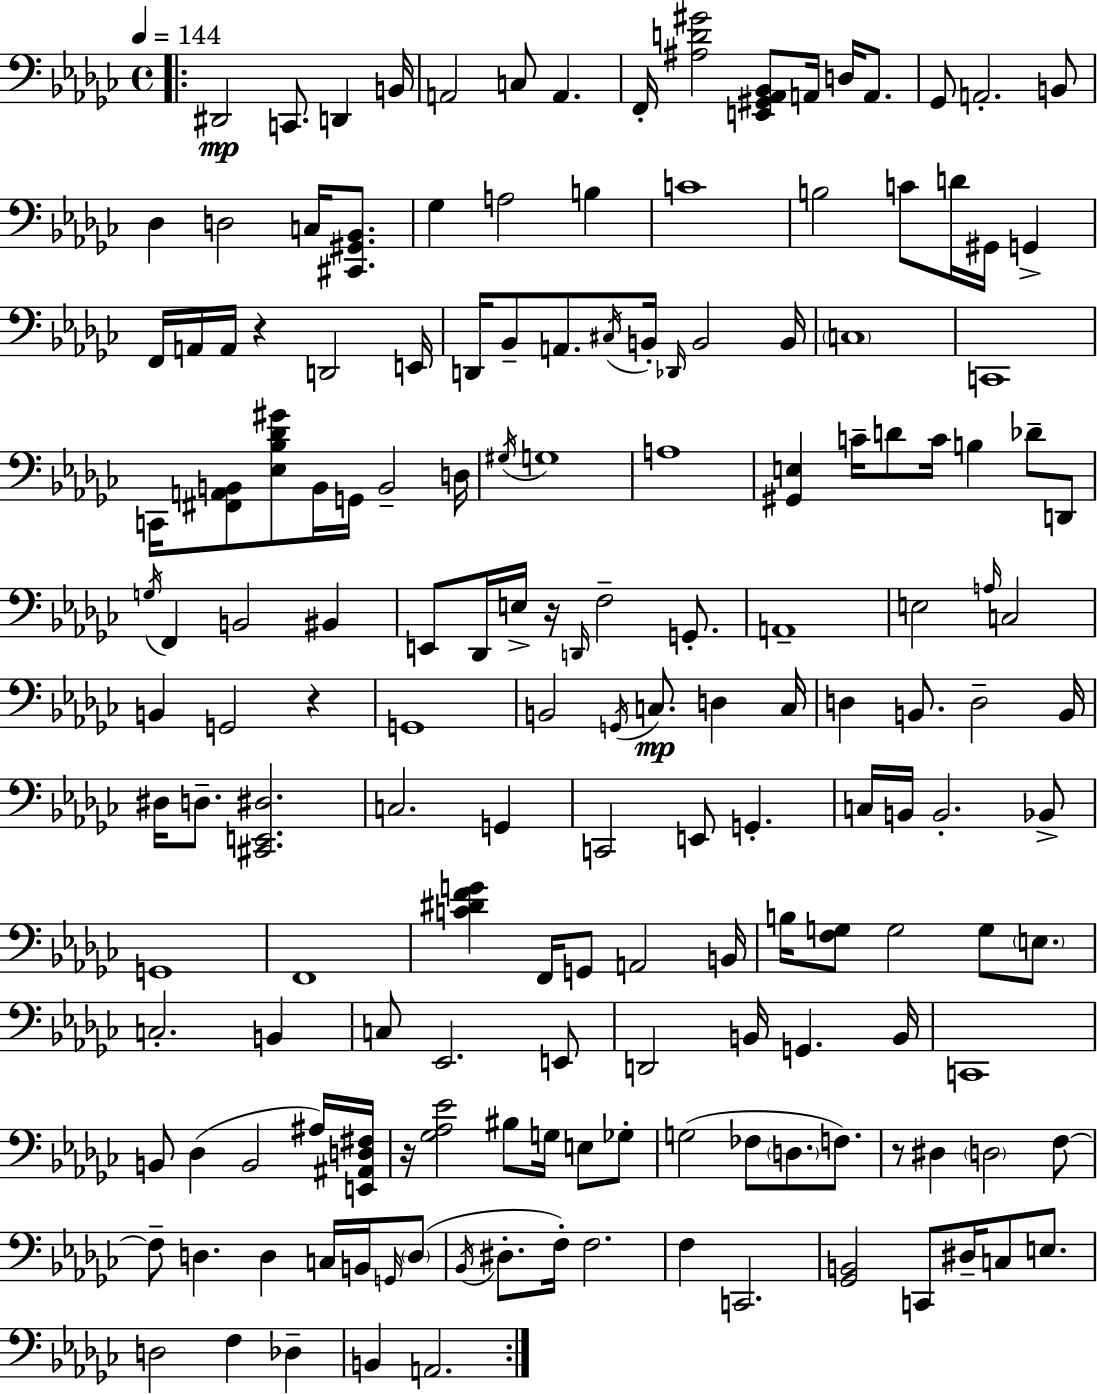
{
  \clef bass
  \time 4/4
  \defaultTimeSignature
  \key ees \minor
  \tempo 4 = 144
  \repeat volta 2 { \bar ".|:" dis,2\mp c,8. d,4 b,16 | a,2 c8 a,4. | f,16-. <ais d' gis'>2 <e, gis, aes, bes,>8 a,16 d16 a,8. | ges,8 a,2.-. b,8 | \break des4 d2 c16 <cis, gis, bes,>8. | ges4 a2 b4 | c'1 | b2 c'8 d'16 gis,16 g,4-> | \break f,16 a,16 a,16 r4 d,2 e,16 | d,16 bes,8-- a,8. \acciaccatura { cis16 } b,16-. \grace { des,16 } b,2 b,16 | \parenthesize c1 | c,1 | \break c,16 <fis, a, b,>8 <ees bes des' gis'>8 b,16 g,16 b,2-- d16 | \acciaccatura { gis16 } g1 | a1 | <gis, e>4 c'16-- d'8 c'16 b4 des'8-- d,8 | \break \acciaccatura { g16 } f,4 b,2 bis,4 | e,8 des,16 e16-> r16 \grace { d,16 } f2-- g,8.-. | a,1-- | e2 \grace { a16 } c2 | \break b,4 g,2 r4 | g,1 | b,2 \acciaccatura { g,16 } c8.\mp d4 c16 | d4 b,8. d2-- b,16 | \break dis16 d8.-- <cis, e, dis>2. | c2. g,4 | c,2 e,8 g,4.-. | c16 b,16 b,2.-. bes,8-> | \break g,1 | f,1 | <c' dis' f' g'>4 f,16 g,8 a,2 b,16 | b16 <f g>8 g2 g8 \parenthesize e8. | \break c2.-. b,4 | c8 ees,2. e,8 | d,2 b,16 g,4. b,16 | c,1 | \break b,8 des4( b,2 ais16) <e, ais, d fis>16 | r16 <ges aes ees'>2 bis8 g16 e8 ges8-. | g2( fes8 \parenthesize d8. f8.) | r8 dis4 \parenthesize d2 f8~ | \break f8-- d4. d4 c16 b,16 \grace { g,16 }( \parenthesize d8 | \acciaccatura { bes,16 } dis8.-. f16-.) f2. | f4 c,2. | <ges, b,>2 c,8 dis16-- c8 e8. | \break d2 f4 des4-- | b,4 a,2. | }
}